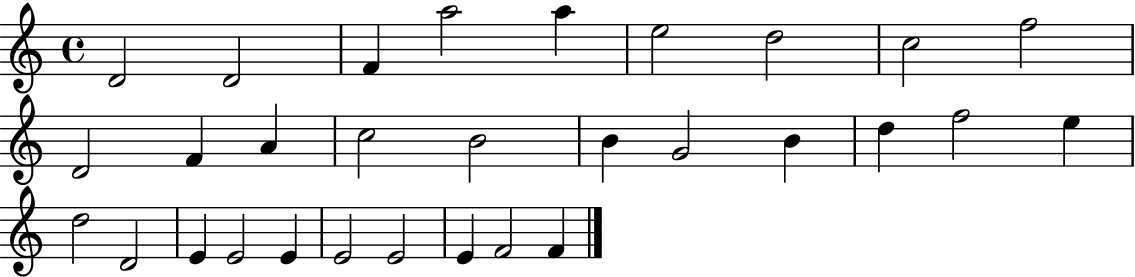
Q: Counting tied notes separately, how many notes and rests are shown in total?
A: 30